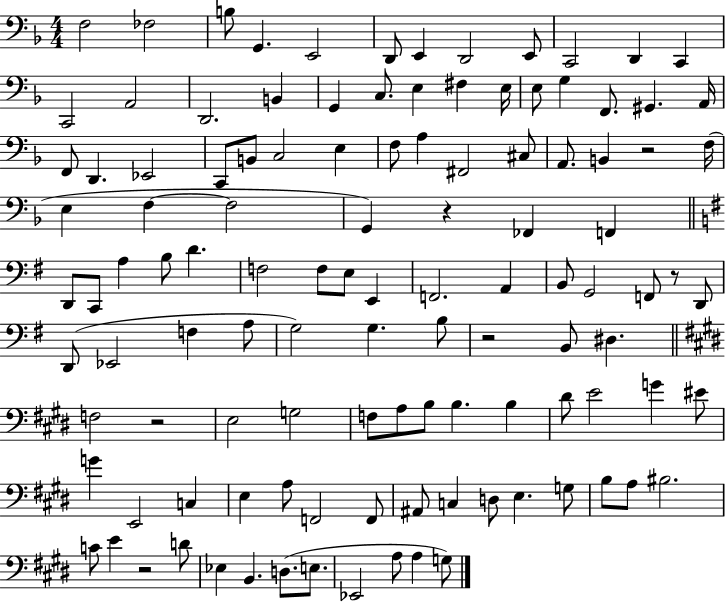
X:1
T:
M:4/4
L:1/8
K:F clef=bass
F,4 _F,4 | =B, G,,3 E,,4 | D,, E,,2 D,,4 E,, | C,,4 D,,2 C,,2 |
C,,4 A,,4 | D,,6 =B,,2 | G,,2 C,3/2 E,2 ^F,2 E,/2 | E, G,2 F,,3/2 ^G,,3 A,,/2 |
F,, D,,3 _E,,4 | C,, =B,, C,4 E,2 | F, A,2 ^F,,4 ^C, | A,,3/2 =B,,2 z4 (F,/2 |
E,2 F,2- F,4 | G,,2) z2 _F,,2 =F,,2 ||
K:Em clef=bass
D,, C,, A,2 B, D3 | =F,4 =F, E, E,,2 | =F,,6 A,,2 | B,, G,,4 =F,, z D,, |
(D,, _E,,4 =F,2 A, | G,4) G,3 B, | z4 B,, ^D,3 ||
K:E clef=bass
=F,4 z4 | E,4 =G,4 | =F, A, B, B,3 B,2 | D E4 =G2 ^E |
=G2 E,,4 =C,2 | E,2 A, =F,,4 =F,, | ^A,, =C,2 =D, E,3 =G, | B, A, ^B,6 |
=C E2 z4 =D | _E,2 B,,3 (=D,3/2 =E,3/2 | _E,,4 A, A,2 =G,) |]